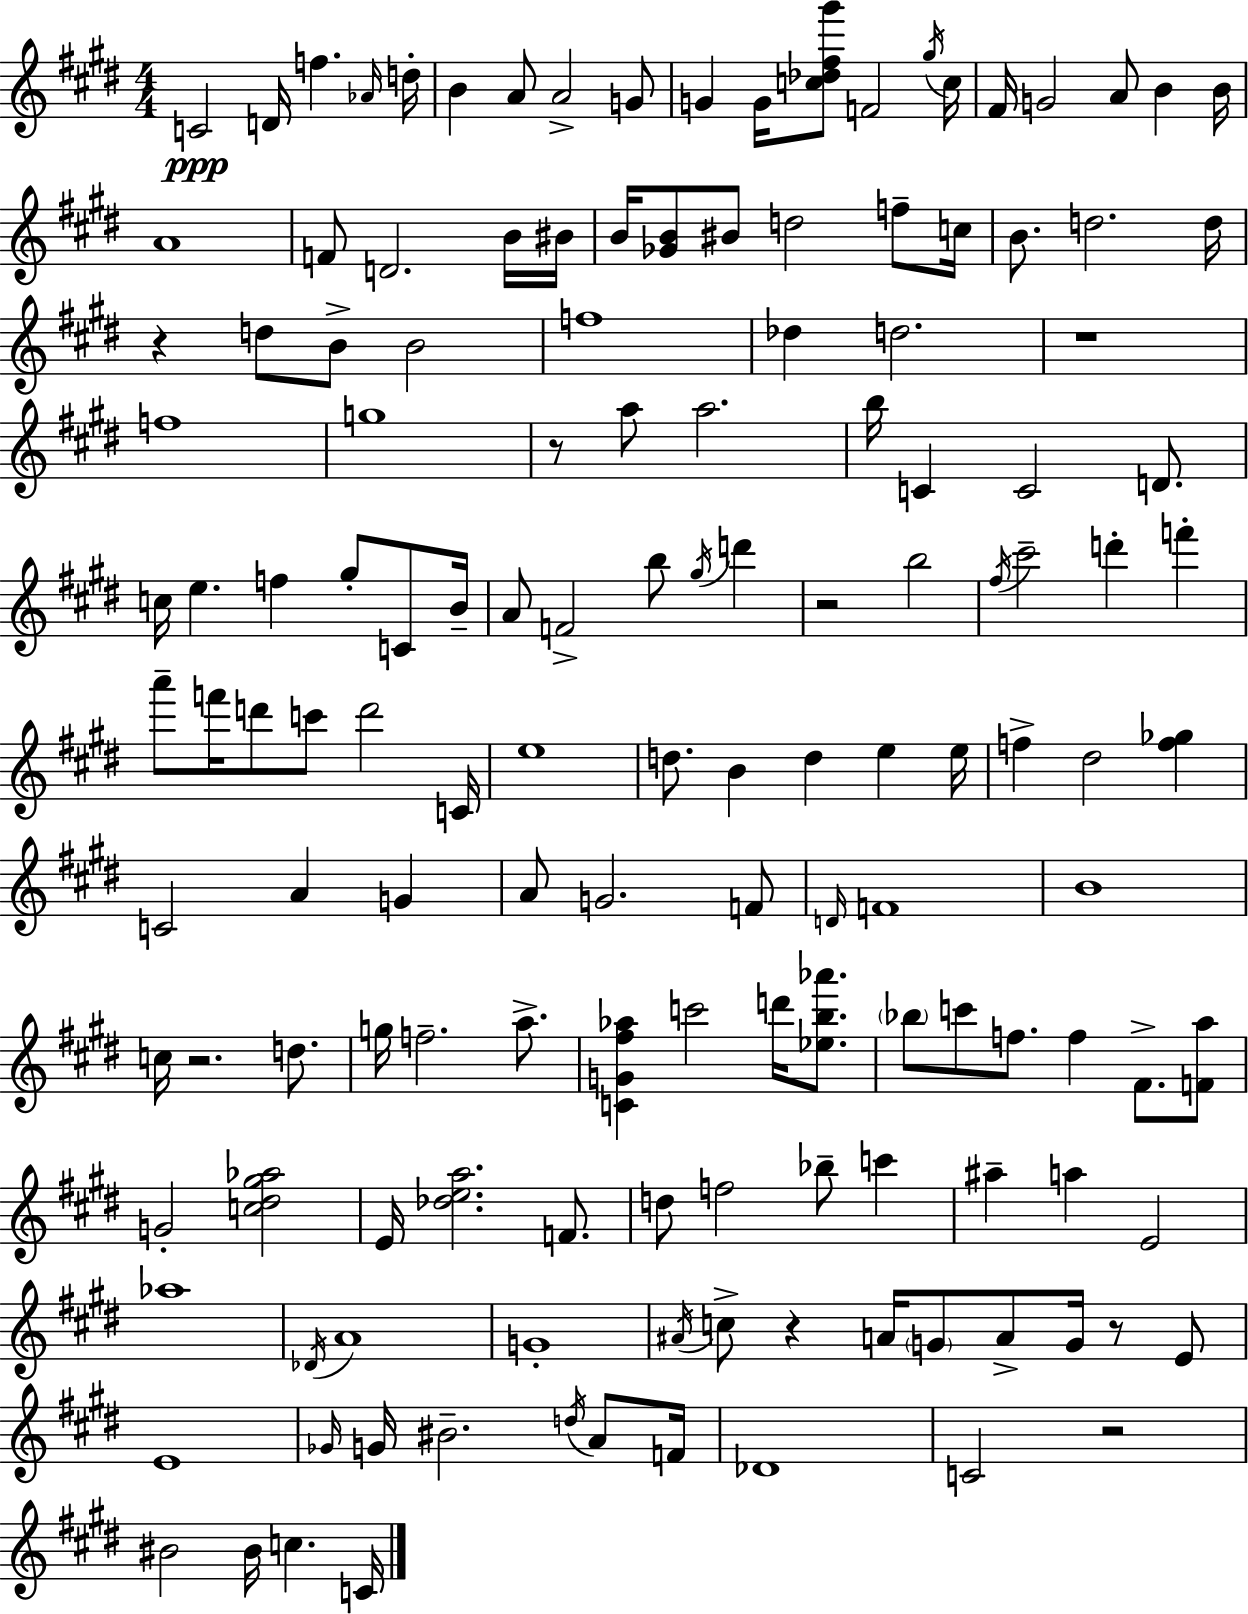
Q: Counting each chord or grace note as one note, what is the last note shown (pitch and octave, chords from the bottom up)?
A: C4